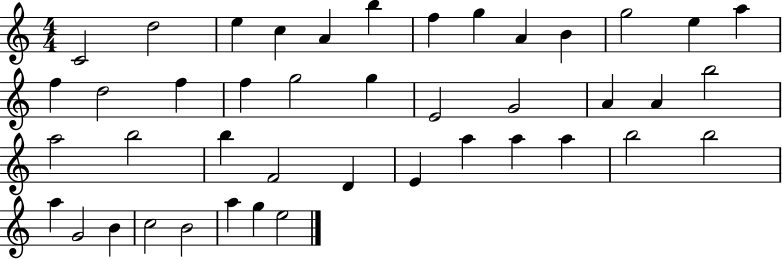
{
  \clef treble
  \numericTimeSignature
  \time 4/4
  \key c \major
  c'2 d''2 | e''4 c''4 a'4 b''4 | f''4 g''4 a'4 b'4 | g''2 e''4 a''4 | \break f''4 d''2 f''4 | f''4 g''2 g''4 | e'2 g'2 | a'4 a'4 b''2 | \break a''2 b''2 | b''4 f'2 d'4 | e'4 a''4 a''4 a''4 | b''2 b''2 | \break a''4 g'2 b'4 | c''2 b'2 | a''4 g''4 e''2 | \bar "|."
}